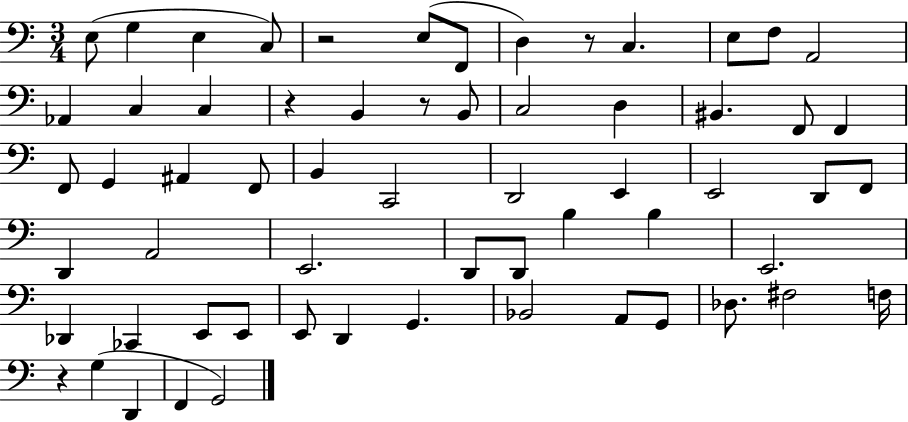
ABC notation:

X:1
T:
M:3/4
L:1/8
K:C clef=bass
(E, G,2 E,2 C,) | z4 (E, F,, | D,2) z C,3 | E, F, A,,4 |
_A,,2 C,2 C,2 | z2 B,,2 z B,, | C,4 D,2 | ^B,,3 F,, F,,2 |
F,, G,,2 ^A,,2 F,, | B,,2 C,,4 | D,,4 E,,2 | E,,4 D,, F,, |
D,,2 A,,4 | E,,6 | D,, D,, B,2 B,2 | E,,6 |
_D,,2 _C,,2 E,, E,, | E,, D,,2 G,,3 | _B,,4 A,, G,, | _D,3/2 ^F,4 =F,/2 |
z2 (G,2 D,,2 | F,,2 G,,4) |]